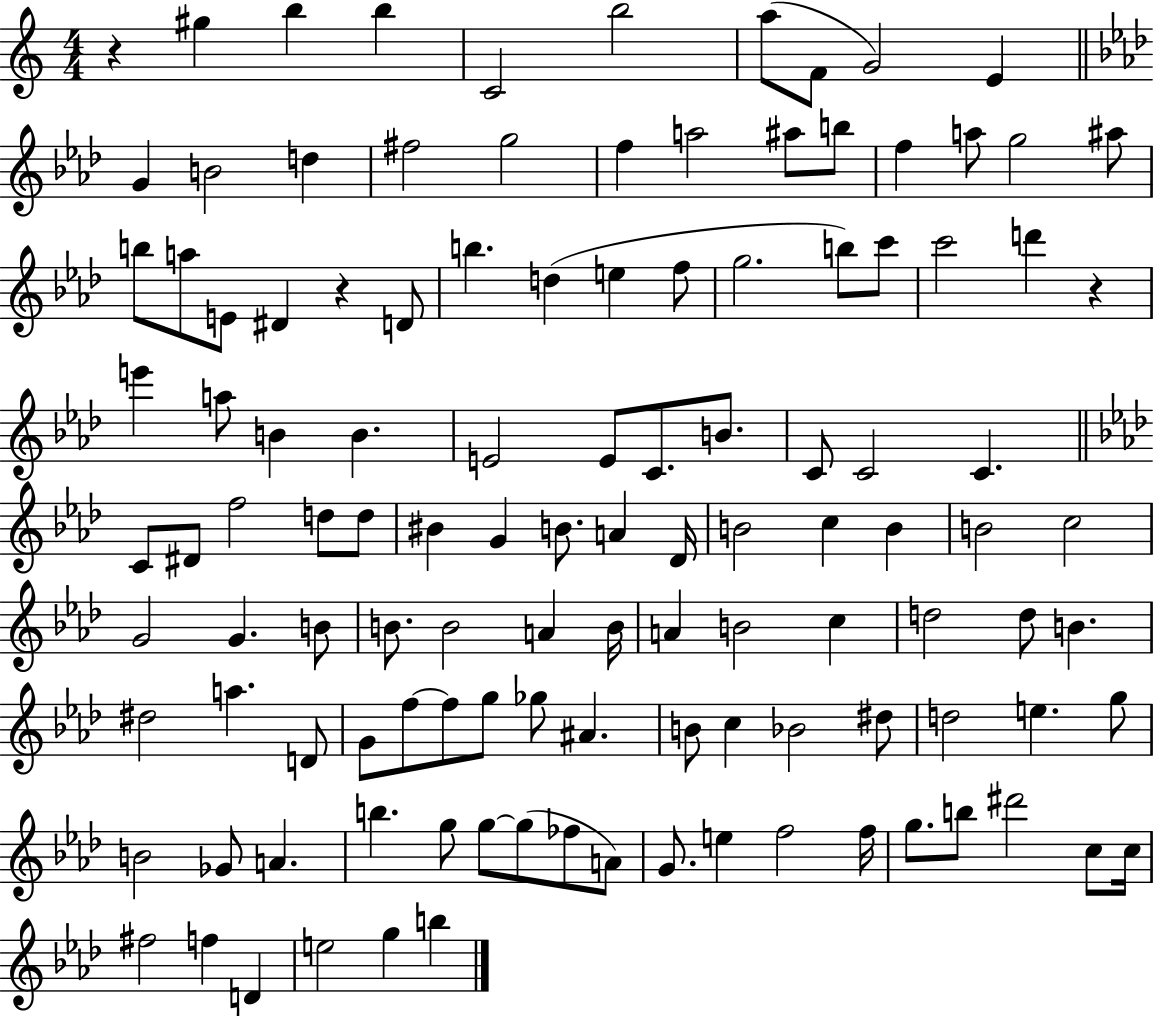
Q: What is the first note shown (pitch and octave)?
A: G#5